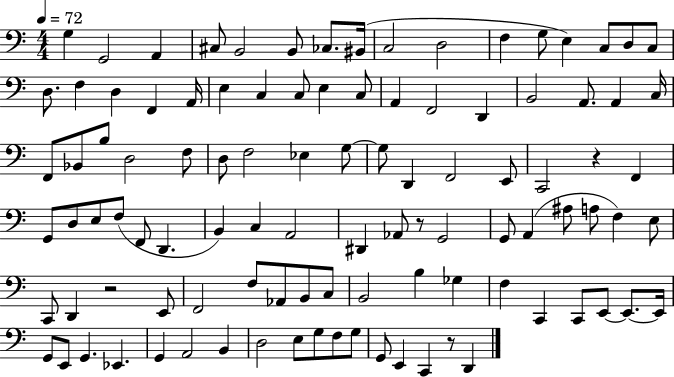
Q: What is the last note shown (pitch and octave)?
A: D2